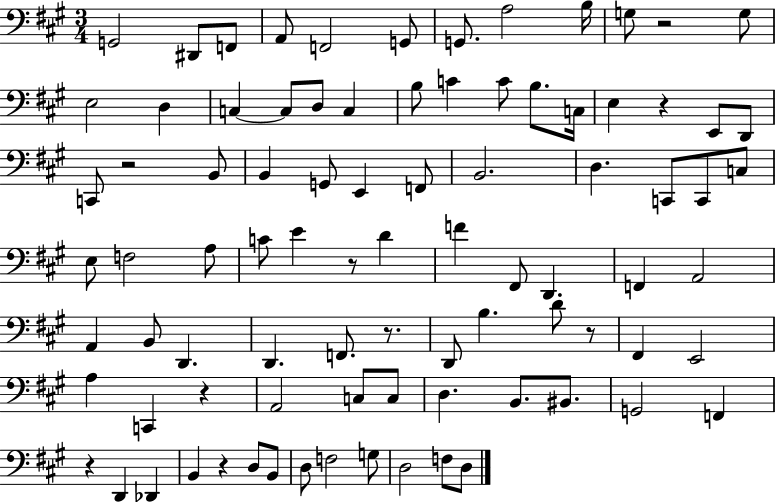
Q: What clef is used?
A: bass